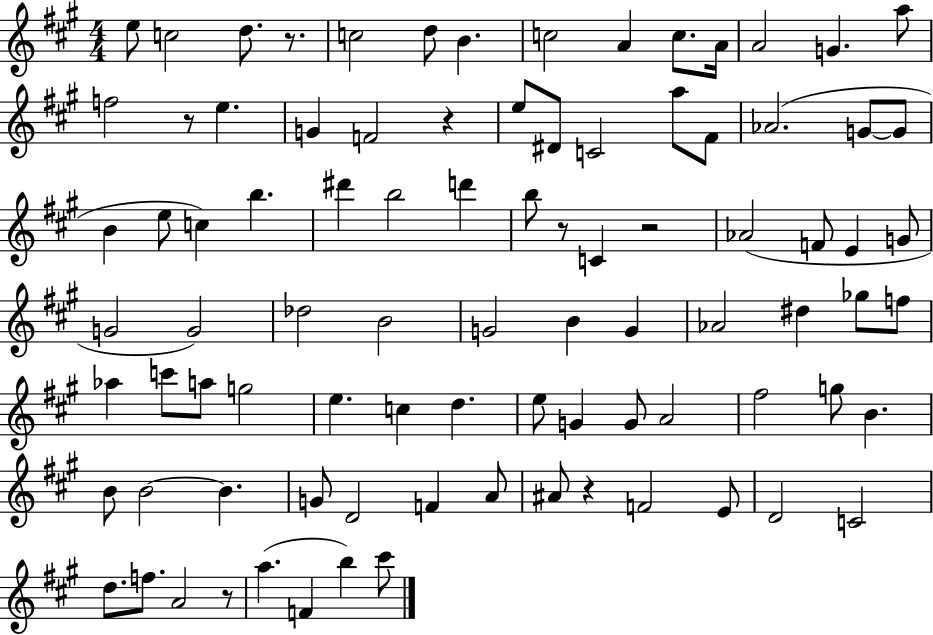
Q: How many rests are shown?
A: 7